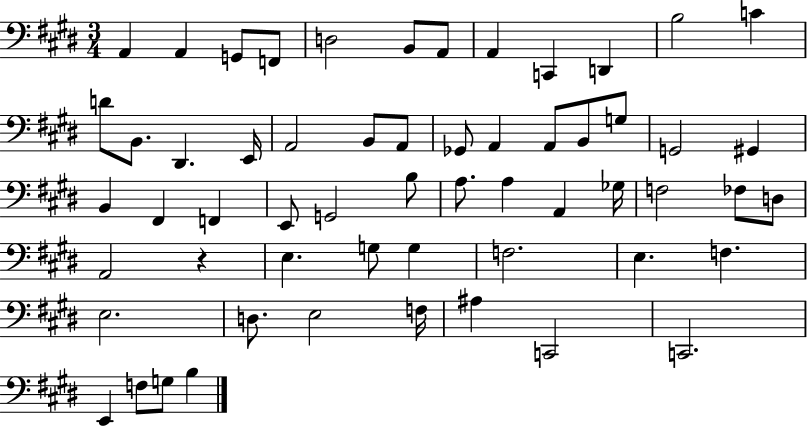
{
  \clef bass
  \numericTimeSignature
  \time 3/4
  \key e \major
  a,4 a,4 g,8 f,8 | d2 b,8 a,8 | a,4 c,4 d,4 | b2 c'4 | \break d'8 b,8. dis,4. e,16 | a,2 b,8 a,8 | ges,8 a,4 a,8 b,8 g8 | g,2 gis,4 | \break b,4 fis,4 f,4 | e,8 g,2 b8 | a8. a4 a,4 ges16 | f2 fes8 d8 | \break a,2 r4 | e4. g8 g4 | f2. | e4. f4. | \break e2. | d8. e2 f16 | ais4 c,2 | c,2. | \break e,4 f8 g8 b4 | \bar "|."
}